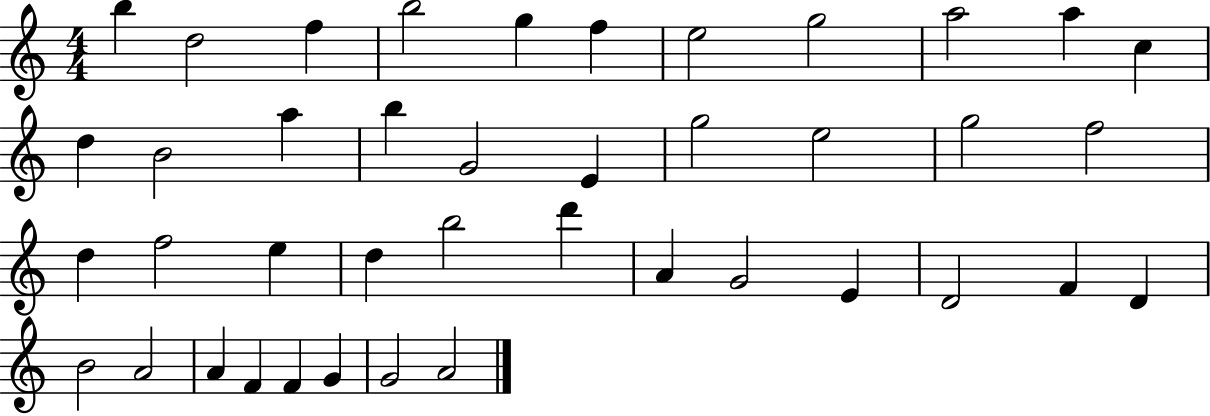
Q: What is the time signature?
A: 4/4